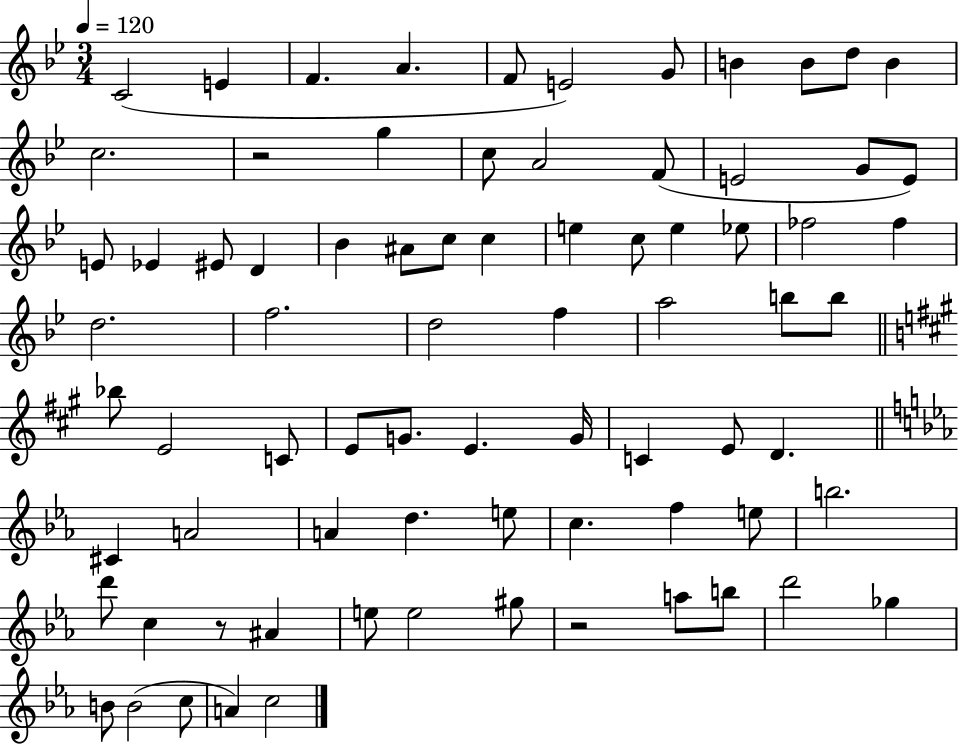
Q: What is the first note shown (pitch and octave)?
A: C4